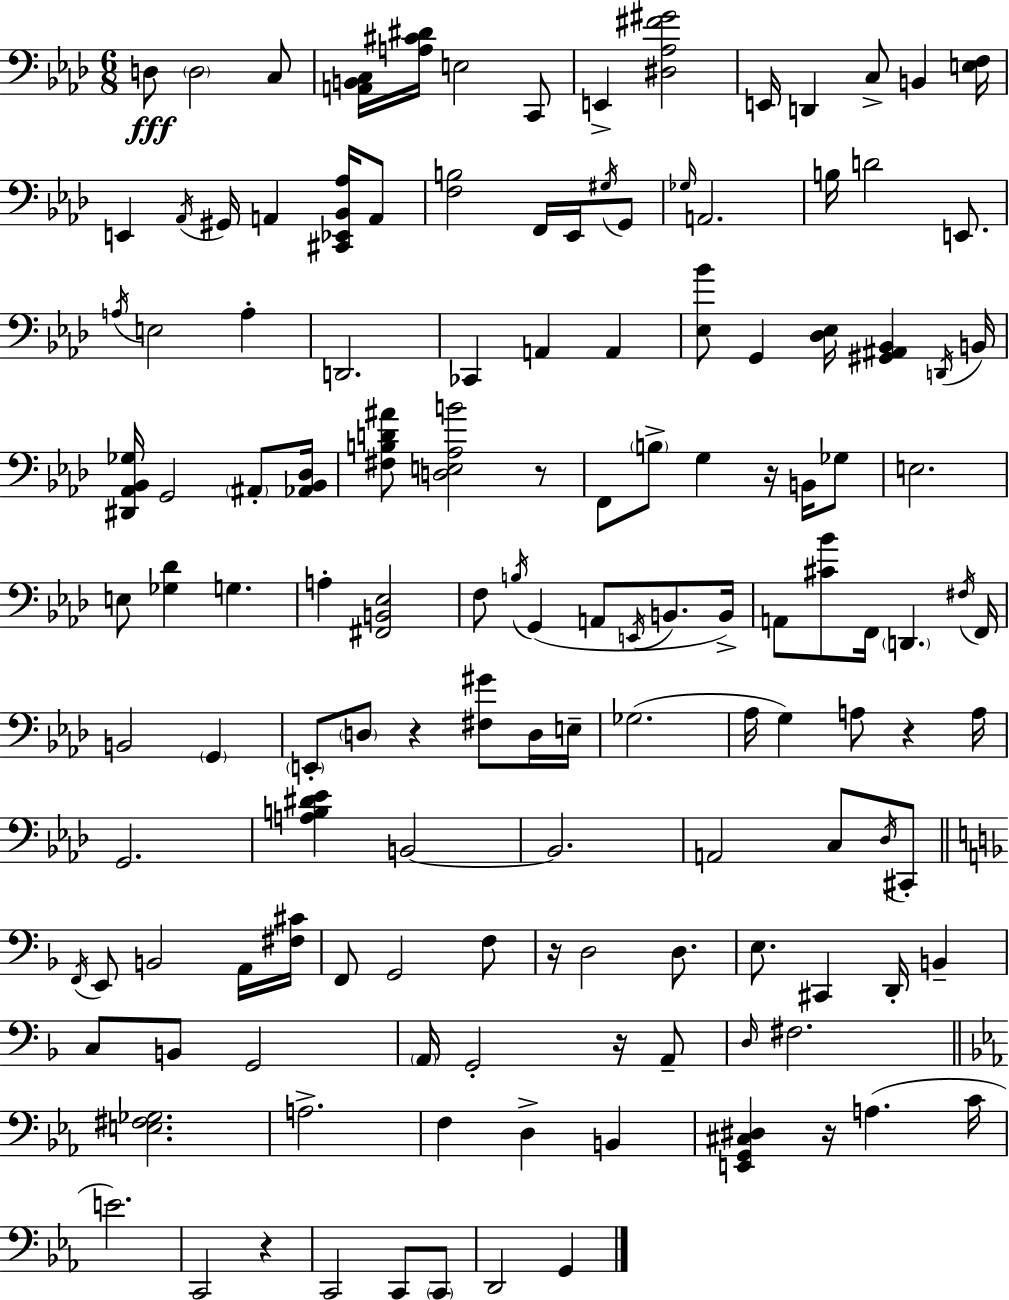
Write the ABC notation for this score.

X:1
T:
M:6/8
L:1/8
K:Ab clef=bass
!fff!=D, =D,4 C, | [=A,,=B,,C,]/2 [=A,^C^D]/2 =E,4 =C,, | !accent!=E,,2 [^D,A,^F^G]4 | =E,,/2 =D,,2 !accent!C, =B,,2 [=E,F,]/2 |
=E,,2 {/A,,/2} ^G,,/2 =A,,2 [^C,,_E,,B,,_A,]/2 =A,, | [F,=B,]4 F,,/2 E,,/2 {/^G,/2} =G,, | {_G,/2} =A,,6 | =B,/2 =D4 =E,,3/2 |
{/=A,/2} =E,4 .=A,2 | =D,,6 | _C,,2 =A,,2 =A,,2 | [E,B] G,,2 [D,E,]/2 [^G,,^A,,B,,]2 {/=D,,/2} =B,,/2 |
[^D,,A,,B,,_G,]/2 =G,,4 .^A,, [_A,,B,,_D,]/2 | [^F,=B,=D^A] [=D,=E,_A,=B]4 z | F,, !accent!=B, G,2 z/2 =B,,/2 _G, | =E,6 |
=E, [_G,D]2 =G,3 | .=A,2 [^F,,=B,,E,]4 | F, {/=B,/2} (G,,2 =A,, {/=E,,/2} =B,,3/2 !accent!=B,,/2) | =A,, [^CB] F,,/2 =D,,3 {/^F,/2} =F,,/2 |
=B,,4 G,,2 | .=E,, =D, z2 [^F,^G] =D,/2 !tenuto!=E,/2 | (_G,6 | A,/2 G,2) =A, z2 =A,/2 |
G,,6 | [=A,=B,^DE]2 =B,,4- | =B,,6 | =A,,4 C, {/D,/2} .^C,, ||
K:F clef=bass
{/F,,/2} E,, =B,,4 A,,/2 [^F,^C]/2 | F,, G,,4 F, | z/2 D,4 D,3/2 | E,3/2 ^C,,2 .D,,/2 !tenuto!=B,,2 |
C, =B,, G,,4 | A,,/2 .G,,4 z/2 !tenuto!A,, | {D,/2} ^F,6 ||
K:Eb clef=bass
[=E,^F,_G,]6 | !accent!=A,6 | F,2 !accent!D,2 =B,,2 | [=E,,G,,^C,^D,]2 z/2 (=A,3 =C/2 |
=E6) | C,,4 z2 | C,,4 C,, C,, | D,,4 G,,2 |]